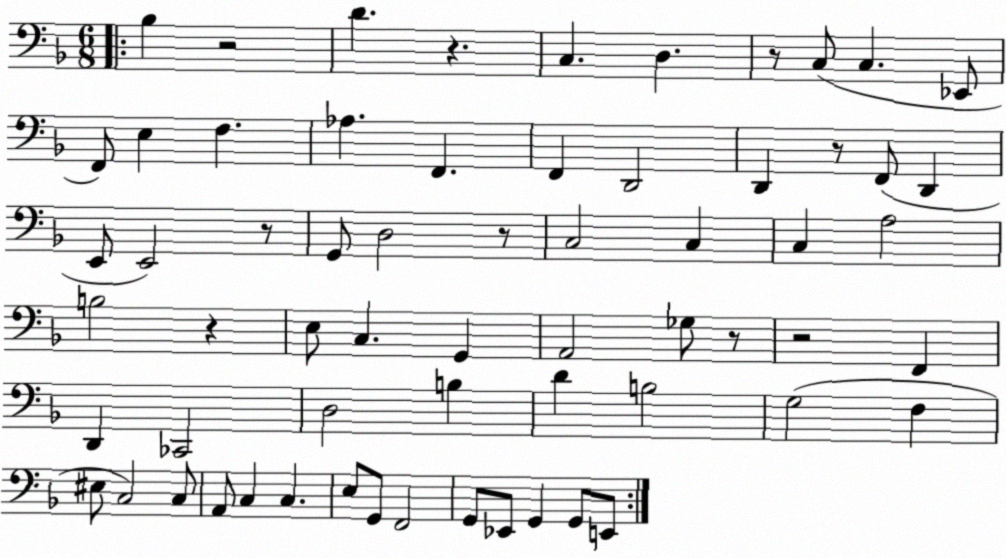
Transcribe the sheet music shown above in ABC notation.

X:1
T:
M:6/8
L:1/8
K:F clef=bass
|: B,2 z4 | D3 z3 | C,3 D,3 | z (C, C,3 _E,, |
F,,) E,2 F,3 | _A,3 F,,3 | F,,2 D,,4 | D,,2 z (F,, D,,2 |
E,, E,,4) z | G,, D,4 z | C,4 C,2 | C,2 A,4 |
=B,4 z2 | E, C,3 G,,2 | A,,4 _G, z | z4 F,,2 |
D,,2 _C,,4 | D,4 =B,2 | D2 =B,4 | (G,4 F,2 |
^E, C,4) C, | A,, C,2 C,3 | E, G,, F,,4 | G,, _E,, G,,2 G,, =E,, :|